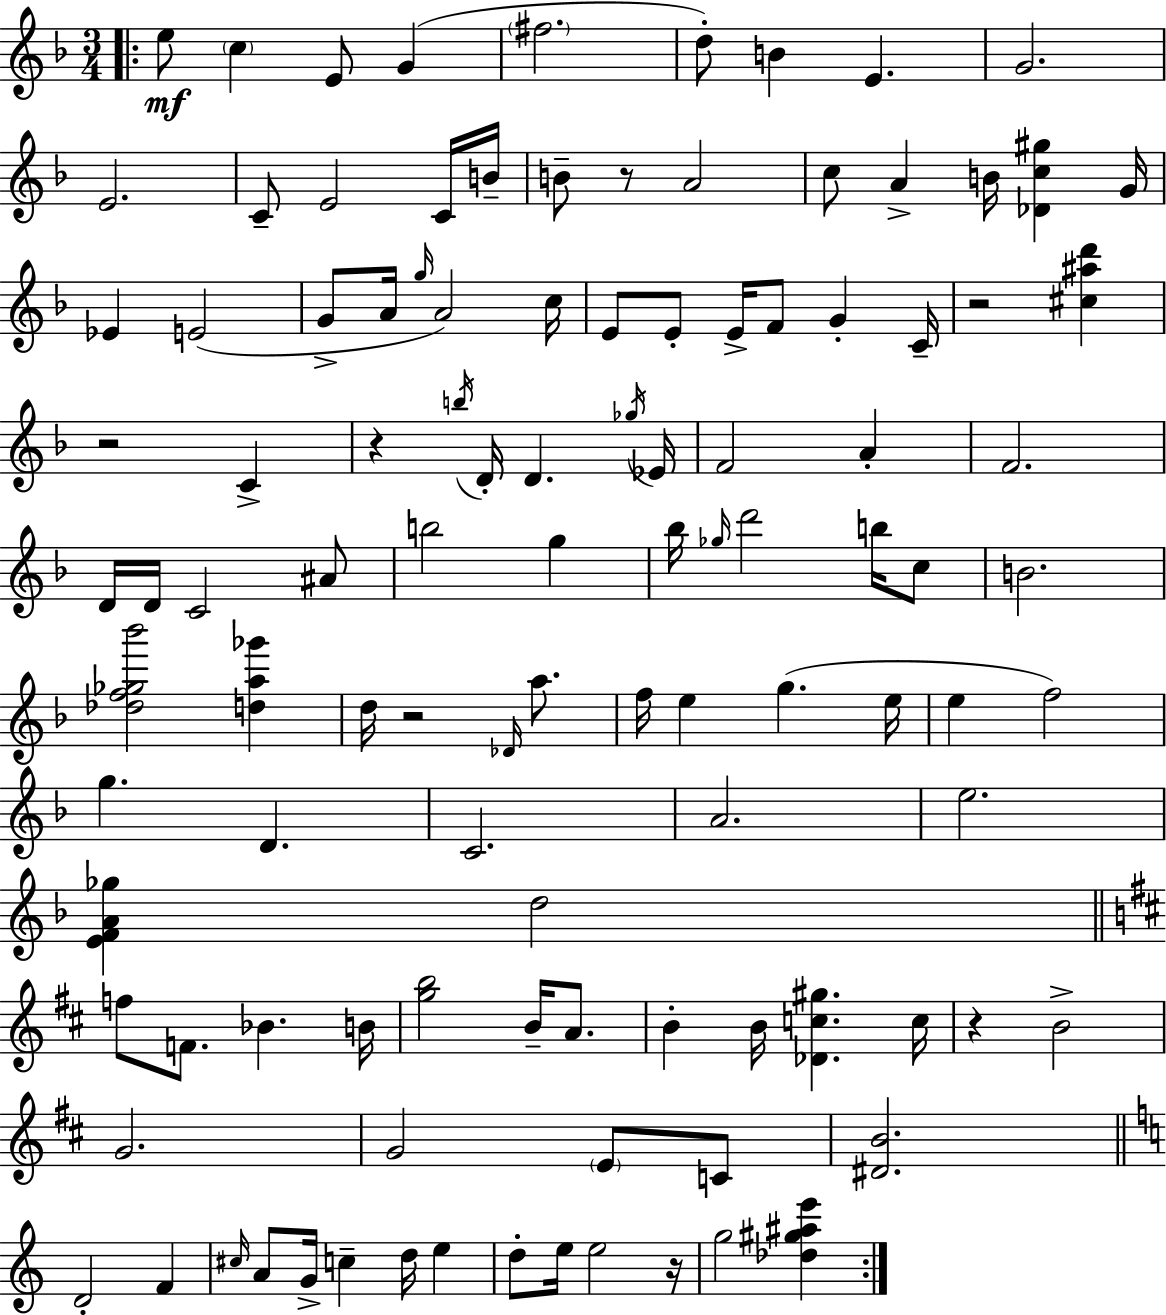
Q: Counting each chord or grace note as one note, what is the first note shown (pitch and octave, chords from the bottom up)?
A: E5